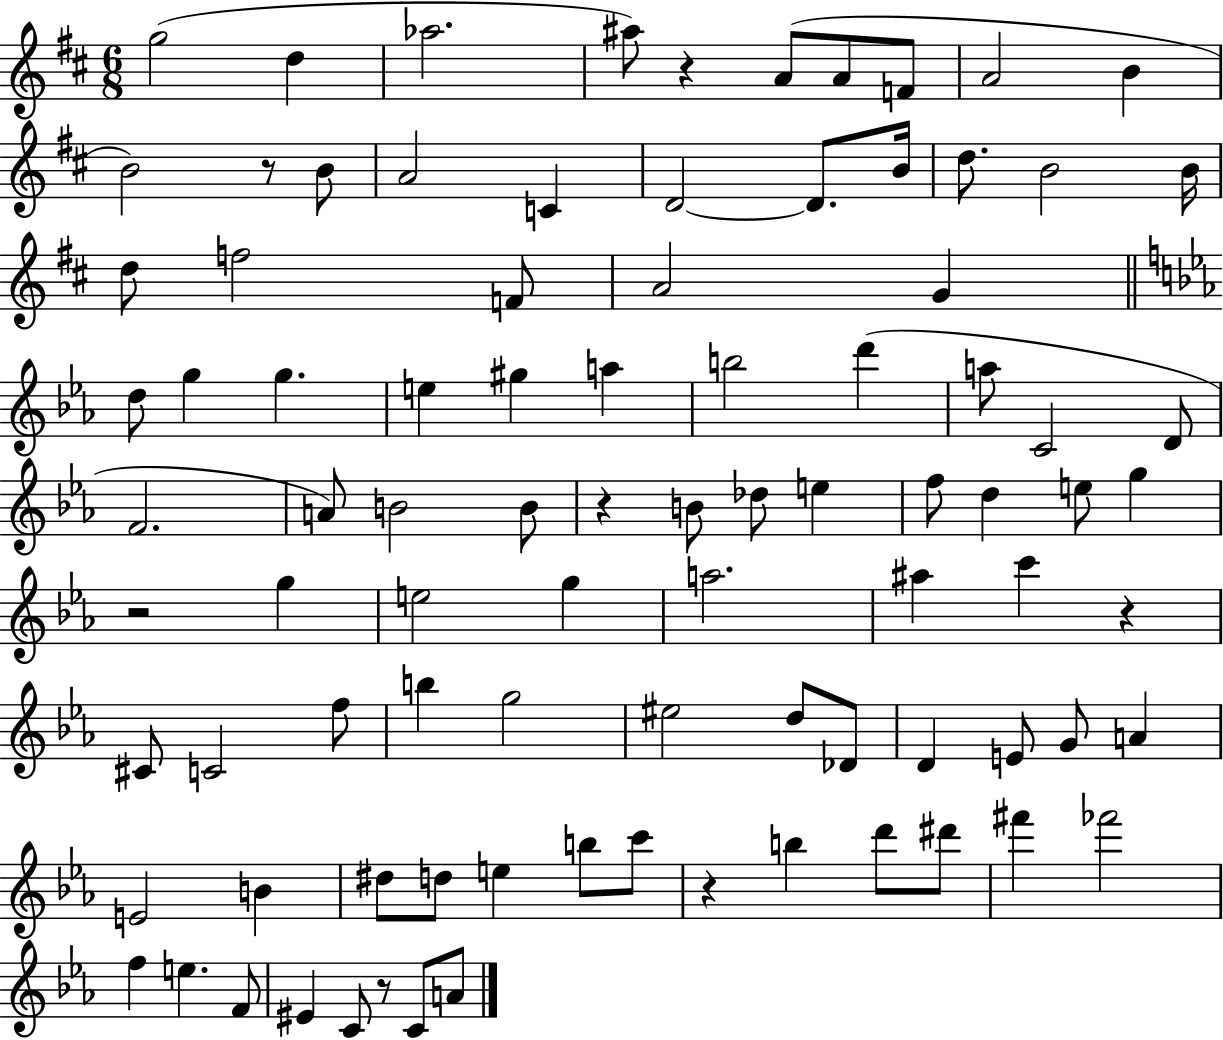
G5/h D5/q Ab5/h. A#5/e R/q A4/e A4/e F4/e A4/h B4/q B4/h R/e B4/e A4/h C4/q D4/h D4/e. B4/s D5/e. B4/h B4/s D5/e F5/h F4/e A4/h G4/q D5/e G5/q G5/q. E5/q G#5/q A5/q B5/h D6/q A5/e C4/h D4/e F4/h. A4/e B4/h B4/e R/q B4/e Db5/e E5/q F5/e D5/q E5/e G5/q R/h G5/q E5/h G5/q A5/h. A#5/q C6/q R/q C#4/e C4/h F5/e B5/q G5/h E#5/h D5/e Db4/e D4/q E4/e G4/e A4/q E4/h B4/q D#5/e D5/e E5/q B5/e C6/e R/q B5/q D6/e D#6/e F#6/q Fb6/h F5/q E5/q. F4/e E#4/q C4/e R/e C4/e A4/e